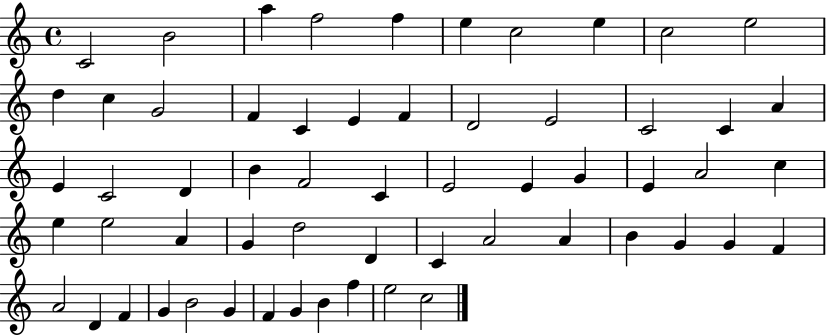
C4/h B4/h A5/q F5/h F5/q E5/q C5/h E5/q C5/h E5/h D5/q C5/q G4/h F4/q C4/q E4/q F4/q D4/h E4/h C4/h C4/q A4/q E4/q C4/h D4/q B4/q F4/h C4/q E4/h E4/q G4/q E4/q A4/h C5/q E5/q E5/h A4/q G4/q D5/h D4/q C4/q A4/h A4/q B4/q G4/q G4/q F4/q A4/h D4/q F4/q G4/q B4/h G4/q F4/q G4/q B4/q F5/q E5/h C5/h